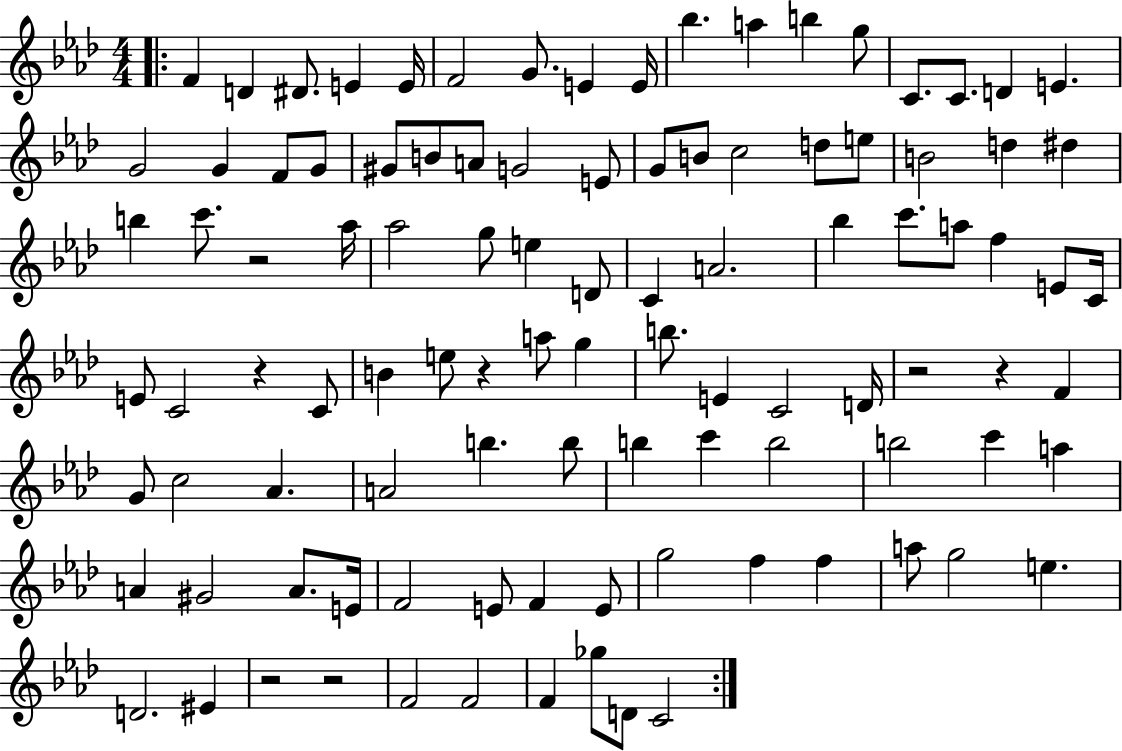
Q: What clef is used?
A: treble